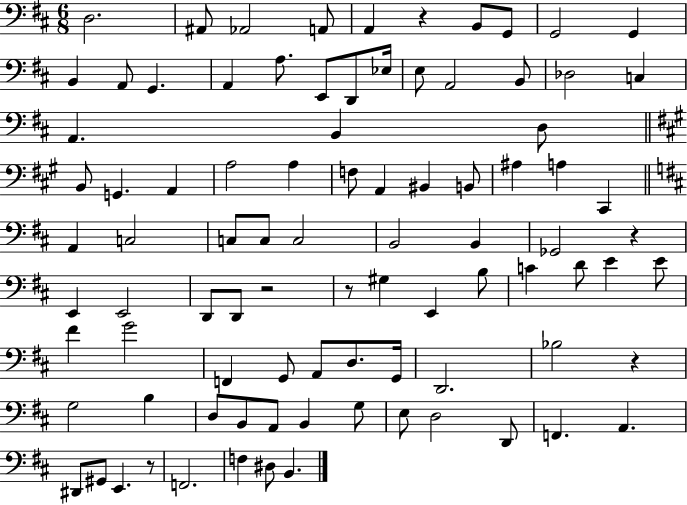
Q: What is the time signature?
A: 6/8